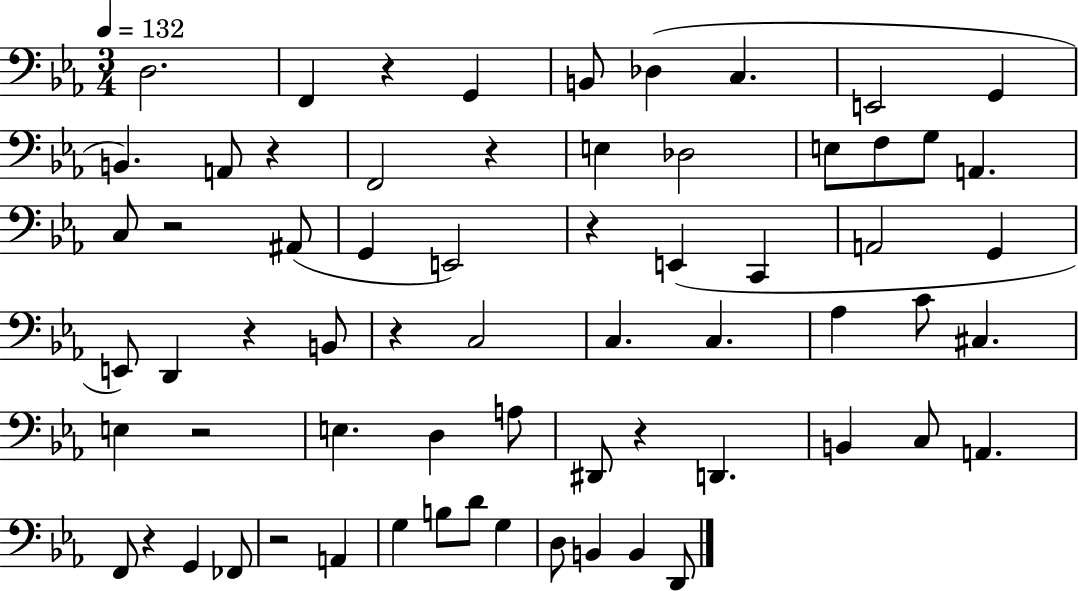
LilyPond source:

{
  \clef bass
  \numericTimeSignature
  \time 3/4
  \key ees \major
  \tempo 4 = 132
  d2. | f,4 r4 g,4 | b,8 des4( c4. | e,2 g,4 | \break b,4.) a,8 r4 | f,2 r4 | e4 des2 | e8 f8 g8 a,4. | \break c8 r2 ais,8( | g,4 e,2) | r4 e,4( c,4 | a,2 g,4 | \break e,8) d,4 r4 b,8 | r4 c2 | c4. c4. | aes4 c'8 cis4. | \break e4 r2 | e4. d4 a8 | dis,8 r4 d,4. | b,4 c8 a,4. | \break f,8 r4 g,4 fes,8 | r2 a,4 | g4 b8 d'8 g4 | d8 b,4 b,4 d,8 | \break \bar "|."
}